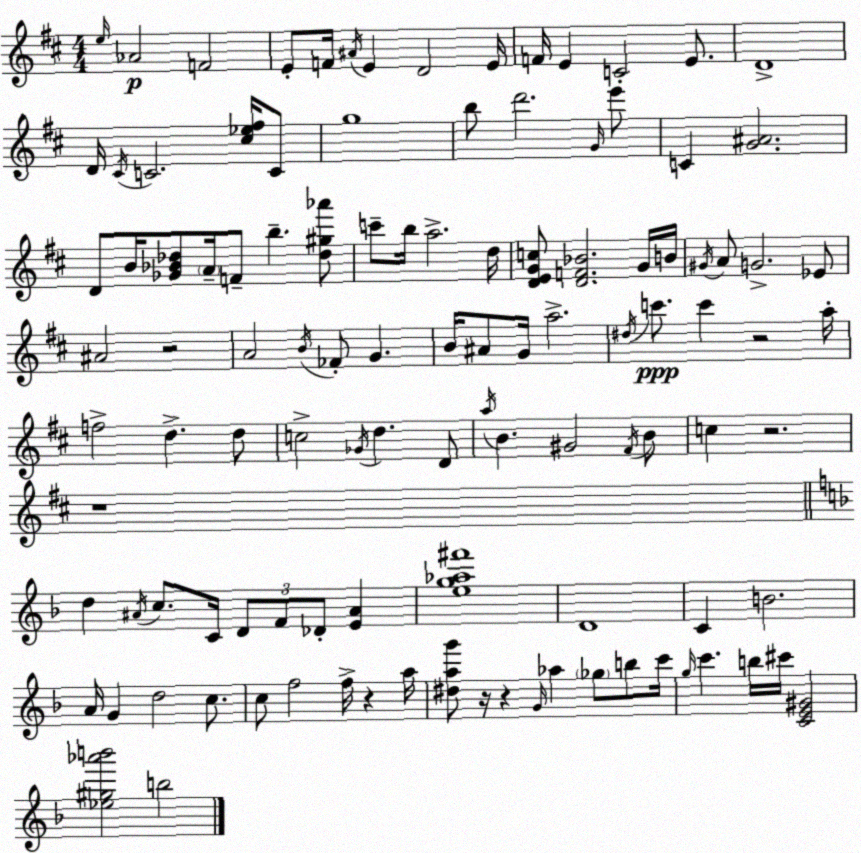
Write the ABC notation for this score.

X:1
T:
M:4/4
L:1/8
K:D
{e/2} !p!_A4 =F4 | .E =F/2 {/^A/2} E2 D4 E/2 | =F/2 E2 .=C4 E3/2 | !accent!D8 |
D/2 {/C/2} =C6 [^c_ef]/2 =C | g8 | b d'6 {G/2} e' | =C2 [G^A]6 |
D B/2 [_G_B_d] !tenuto!A/2 !tenuto!=F !tenuto!=b3 [_d^g_a'] | !tenuto!=c' b/2 !accent!a6 d/2 | [DEG=c] [D=F_B]6 G/2 =B/2 | {/^G/2} A !accent!=G6 _E |
^A4 z4 | A4 {/B/2} ._F G3 | B/2 ^A G/2 !accent!=a6 | {/^d/2} !ppp!=c'3/2 =c'2 z4 .a/2 |
!accent!=f4 !accent!d3 d | !accent!=c4 {/_G/2} d3 D | {/a/2} B3 ^G4 {/F/2} B | =c2 z6 |
z8 ||
K:F
d2 {/^A/2} c3/2 C/2 (3D F ._D [E^A]2 | [eg_a^f']8 | D8 | C2 =B6 |
A/2 G2 d4 c3/2 | c f4 !accent!f/2 z2 a/2 | [^dag'] z/2 z2 {G/2} _a2 _g =b c'/2 | {g/2} c'3 =b/2 ^c'/2 [=CE^G]4 |
[_e^g_a'=b']4 =b4 |]